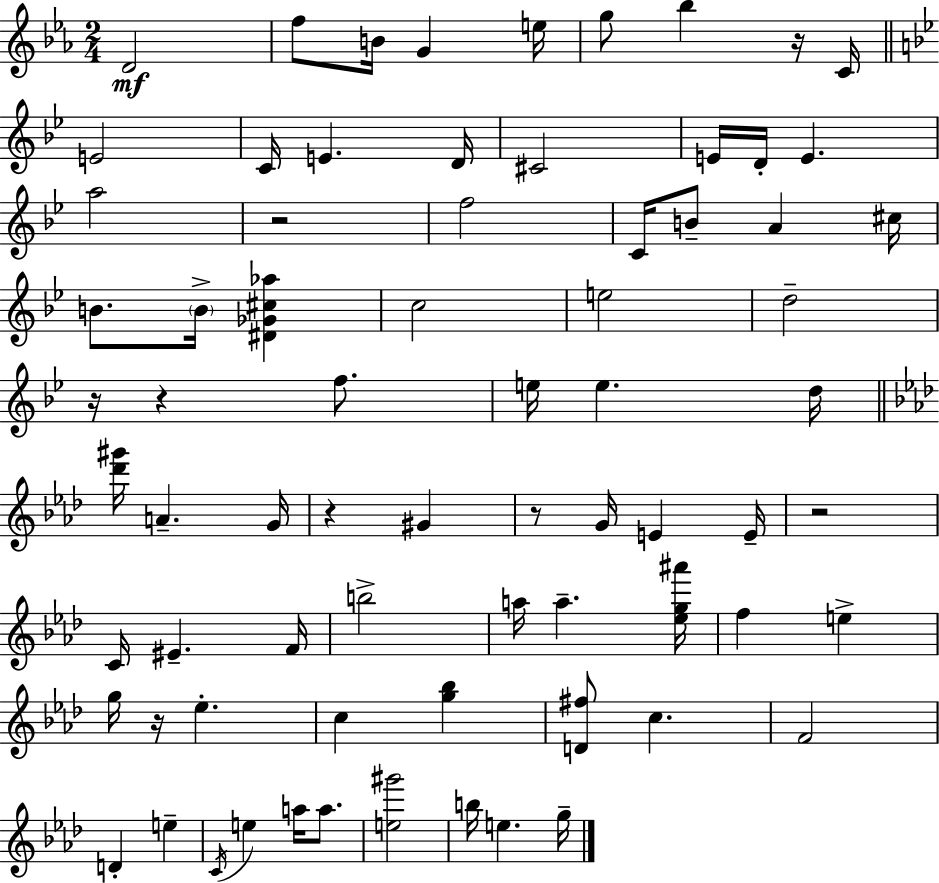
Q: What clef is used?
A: treble